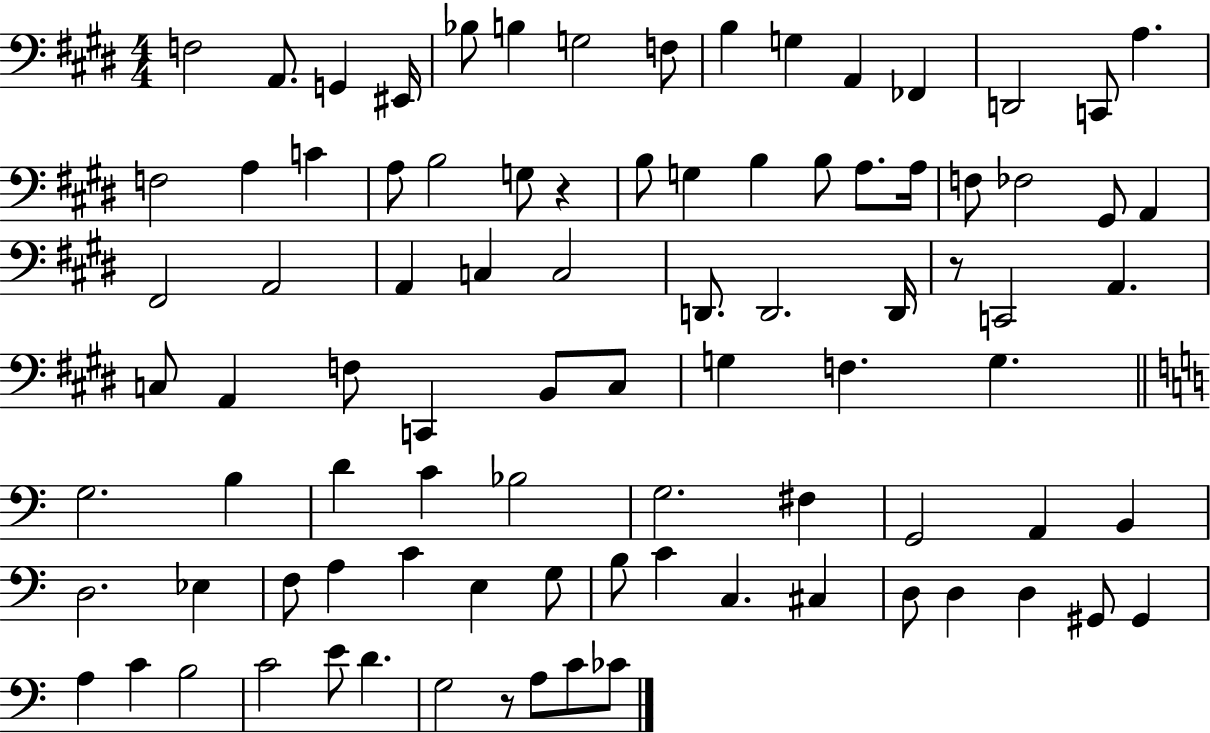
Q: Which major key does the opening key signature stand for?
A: E major